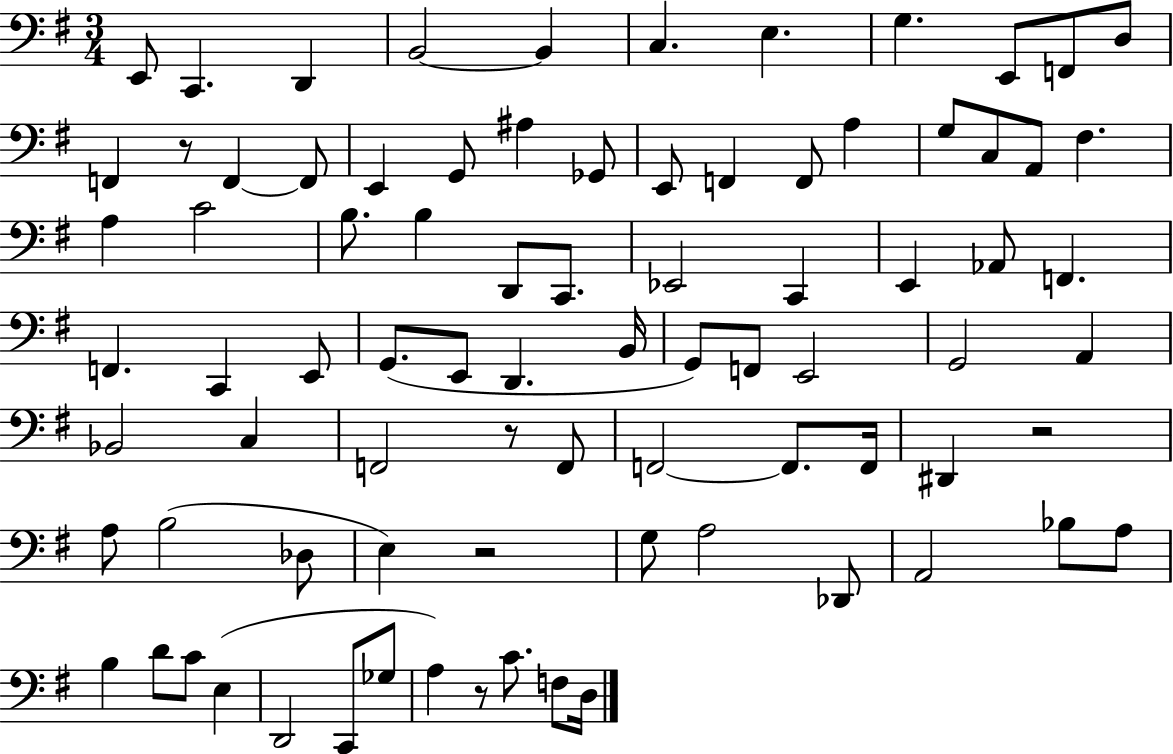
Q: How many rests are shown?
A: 5